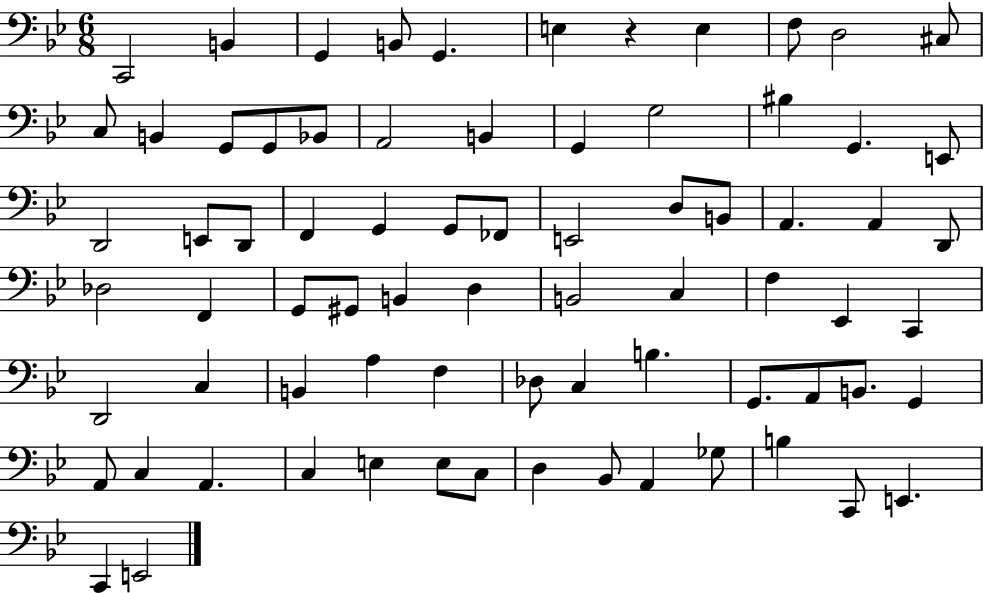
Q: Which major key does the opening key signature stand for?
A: Bb major